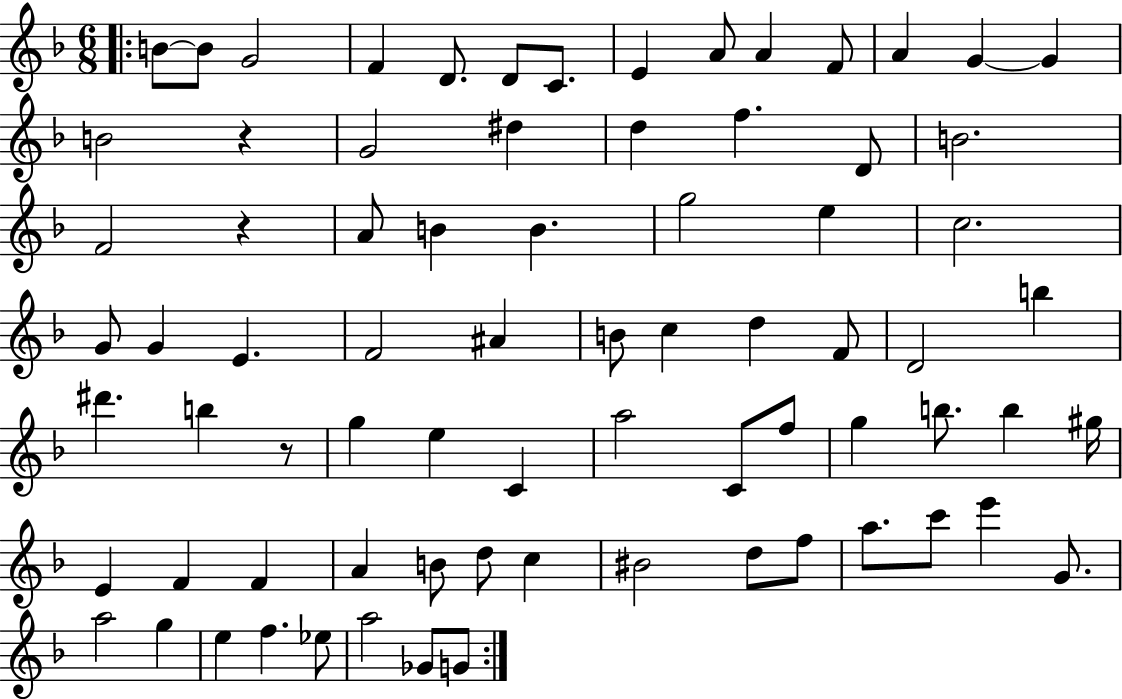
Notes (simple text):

B4/e B4/e G4/h F4/q D4/e. D4/e C4/e. E4/q A4/e A4/q F4/e A4/q G4/q G4/q B4/h R/q G4/h D#5/q D5/q F5/q. D4/e B4/h. F4/h R/q A4/e B4/q B4/q. G5/h E5/q C5/h. G4/e G4/q E4/q. F4/h A#4/q B4/e C5/q D5/q F4/e D4/h B5/q D#6/q. B5/q R/e G5/q E5/q C4/q A5/h C4/e F5/e G5/q B5/e. B5/q G#5/s E4/q F4/q F4/q A4/q B4/e D5/e C5/q B#4/h D5/e F5/e A5/e. C6/e E6/q G4/e. A5/h G5/q E5/q F5/q. Eb5/e A5/h Gb4/e G4/e